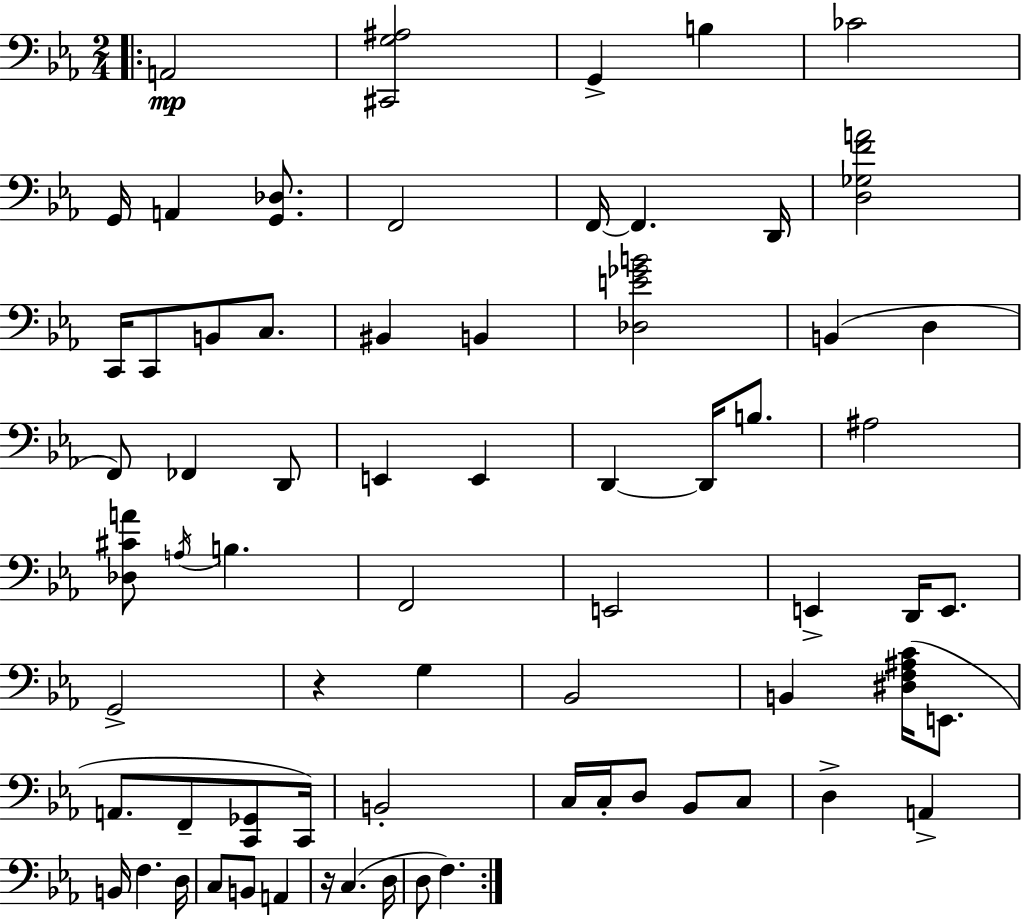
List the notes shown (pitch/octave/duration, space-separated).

A2/h [C#2,G3,A#3]/h G2/q B3/q Cb4/h G2/s A2/q [G2,Db3]/e. F2/h F2/s F2/q. D2/s [D3,Gb3,F4,A4]/h C2/s C2/e B2/e C3/e. B#2/q B2/q [Db3,E4,Gb4,B4]/h B2/q D3/q F2/e Fb2/q D2/e E2/q E2/q D2/q D2/s B3/e. A#3/h [Db3,C#4,A4]/e {A3/s} B3/q. F2/h E2/h E2/q D2/s E2/e. G2/h R/q G3/q Bb2/h B2/q [D#3,F3,A#3,C4]/s E2/e. A2/e. F2/e [C2,Gb2]/e C2/s B2/h C3/s C3/s D3/e Bb2/e C3/e D3/q A2/q B2/s F3/q. D3/s C3/e B2/e A2/q R/s C3/q. D3/s D3/e F3/q.